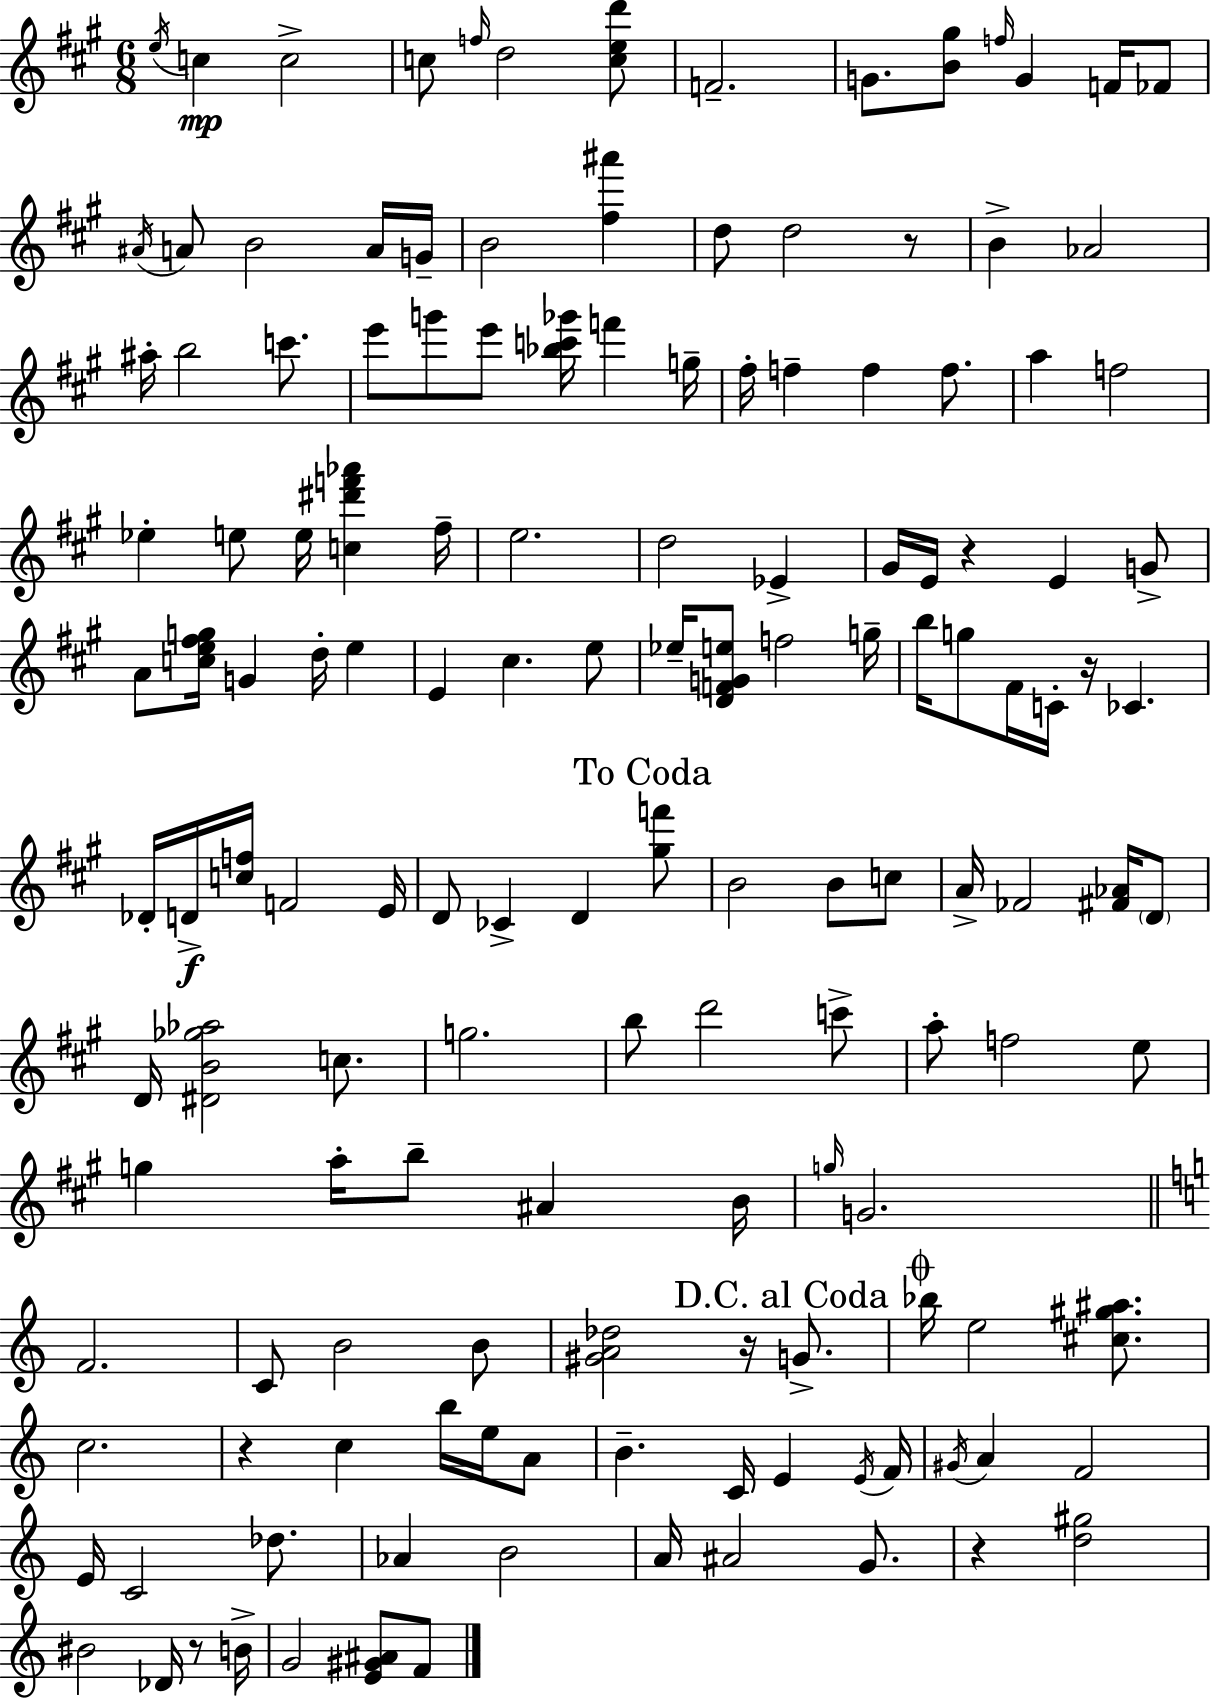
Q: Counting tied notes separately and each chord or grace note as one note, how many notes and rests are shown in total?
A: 146